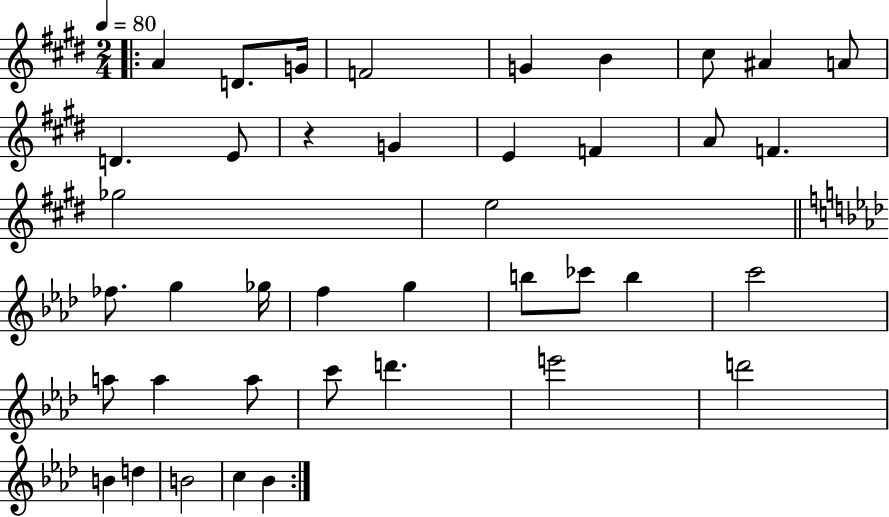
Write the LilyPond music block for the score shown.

{
  \clef treble
  \numericTimeSignature
  \time 2/4
  \key e \major
  \tempo 4 = 80
  \repeat volta 2 { \bar ".|:" a'4 d'8. g'16 | f'2 | g'4 b'4 | cis''8 ais'4 a'8 | \break d'4. e'8 | r4 g'4 | e'4 f'4 | a'8 f'4. | \break ges''2 | e''2 | \bar "||" \break \key aes \major fes''8. g''4 ges''16 | f''4 g''4 | b''8 ces'''8 b''4 | c'''2 | \break a''8 a''4 a''8 | c'''8 d'''4. | e'''2 | d'''2 | \break b'4 d''4 | b'2 | c''4 bes'4 | }
}